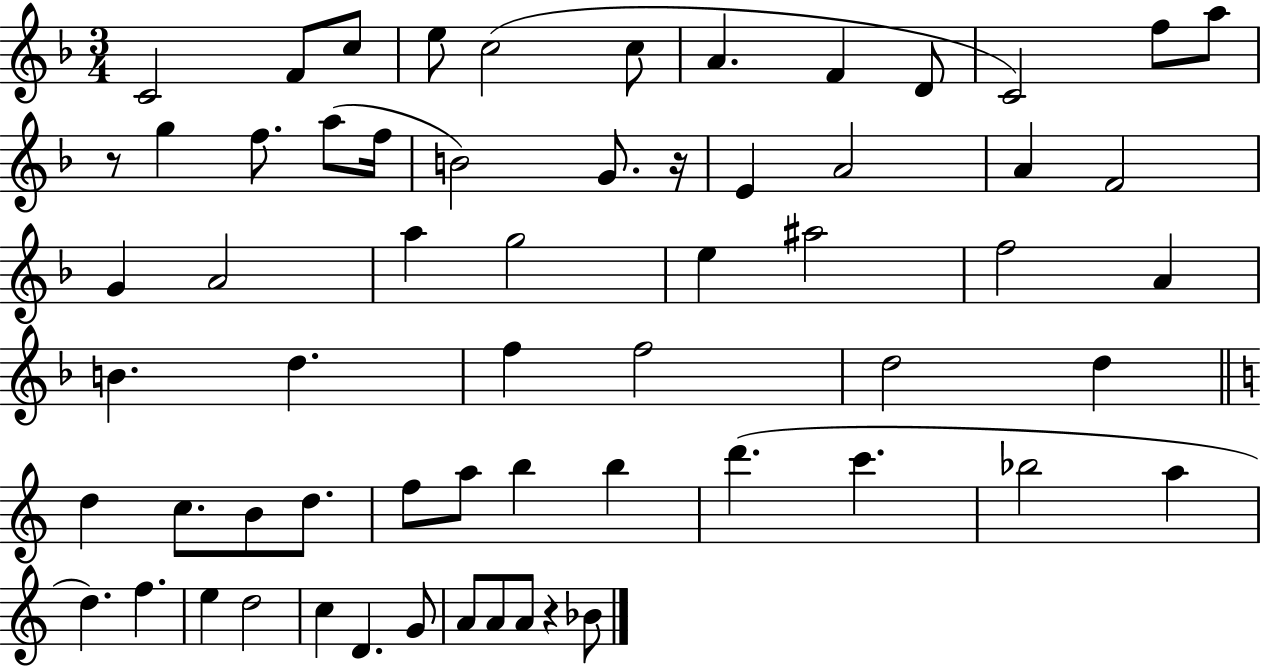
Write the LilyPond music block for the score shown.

{
  \clef treble
  \numericTimeSignature
  \time 3/4
  \key f \major
  c'2 f'8 c''8 | e''8 c''2( c''8 | a'4. f'4 d'8 | c'2) f''8 a''8 | \break r8 g''4 f''8. a''8( f''16 | b'2) g'8. r16 | e'4 a'2 | a'4 f'2 | \break g'4 a'2 | a''4 g''2 | e''4 ais''2 | f''2 a'4 | \break b'4. d''4. | f''4 f''2 | d''2 d''4 | \bar "||" \break \key c \major d''4 c''8. b'8 d''8. | f''8 a''8 b''4 b''4 | d'''4.( c'''4. | bes''2 a''4 | \break d''4.) f''4. | e''4 d''2 | c''4 d'4. g'8 | a'8 a'8 a'8 r4 bes'8 | \break \bar "|."
}